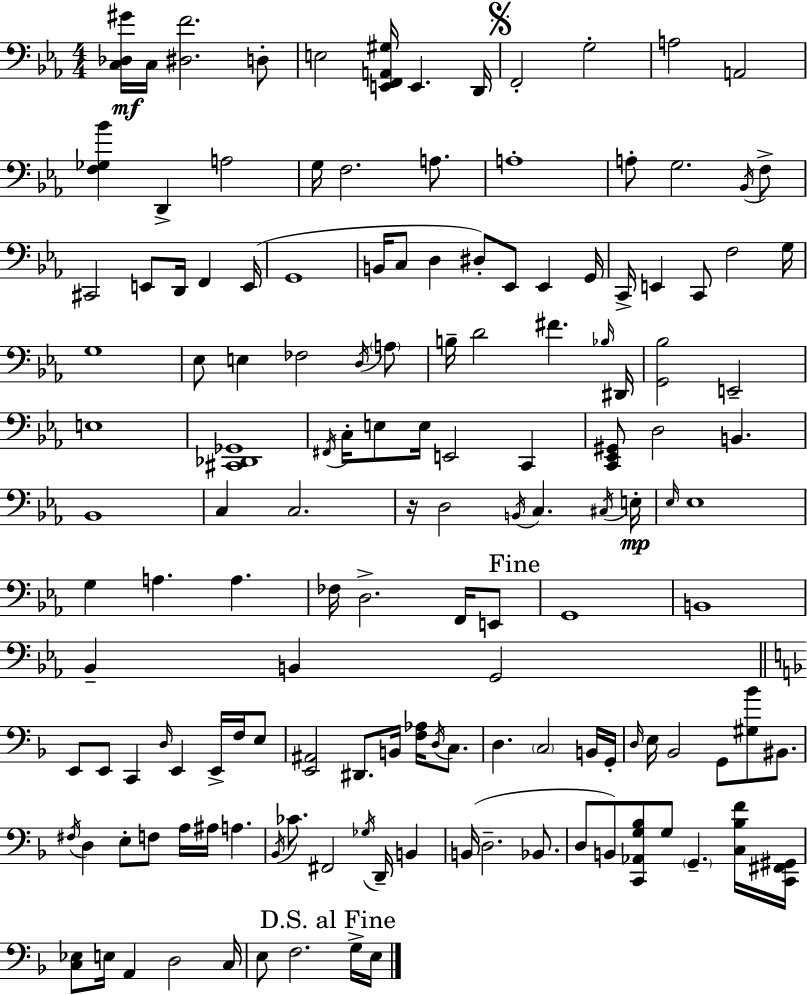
{
  \clef bass
  \numericTimeSignature
  \time 4/4
  \key c \minor
  <c des gis'>16\mf c16 <dis f'>2. d8-. | e2 <e, f, a, gis>16 e,4. d,16 | \mark \markup { \musicglyph "scripts.segno" } f,2-. g2-. | a2 a,2 | \break <f ges bes'>4 d,4-> a2 | g16 f2. a8. | a1-. | a8-. g2. \acciaccatura { bes,16 } f8-> | \break cis,2 e,8 d,16 f,4 e,16( | g,1 | b,16 c8 d4 dis8-.) ees,8 ees,4 g,16 | c,16-> e,4 c,8 f2 g16 | \break g1 | ees8 e4 fes2 \acciaccatura { d16 } \parenthesize a8 | b16-- d'2 fis'4. \grace { bes16 } dis,16 | <g, bes>2 e,2-- | \break e1 | <cis, des, ges,>1 | \acciaccatura { fis,16 } c16-. e8 e16 e,2 c,4 | <c, ees, gis,>8 d2 b,4. | \break bes,1 | c4 c2. | r16 d2 \acciaccatura { b,16 } c4. \acciaccatura { cis16 }\mp e16-. | \grace { ees16 } ees1 | \break g4 a4. a4. | fes16 d2.-> f,16 e,8 | \once \override Score.RehearsalMark.break-visibility = #begin-of-line-invisible \once \override Score.RehearsalMark.self-alignment-X = #RIGHT \mark "Fine" g,1 | b,1 | \break bes,4-- b,4 g,2 | \bar "||" \break \key d \minor e,8 e,8 c,4 \grace { d16 } e,4 e,16-> f16 e8 | <e, ais,>2 dis,8. b,16 <f aes>16 \acciaccatura { d16 } c8. | d4. \parenthesize c2 b,16 g,16-. | \grace { d16 } e16 bes,2 g,8 <gis bes'>8 bis,8. | \break \acciaccatura { fis16 } d4 e8-. f8 a16 ais16 a4. | \acciaccatura { bes,16 } ces'8. fis,2 \acciaccatura { ges16 } d,16-- b,4 | b,16( d2.-- bes,8. | d8 b,8) <c, aes, g bes>8 g8 \parenthesize g,4.-- <c bes f'>16 <c, fis, gis,>16 | \break <c ees>8 e16 a,4 d2 c16 | e8 f2. g16-> e16 | \once \override Score.RehearsalMark.break-visibility = #begin-of-line-invisible \once \override Score.RehearsalMark.self-alignment-X = #RIGHT \mark "D.S. al Fine" \bar "|."
}